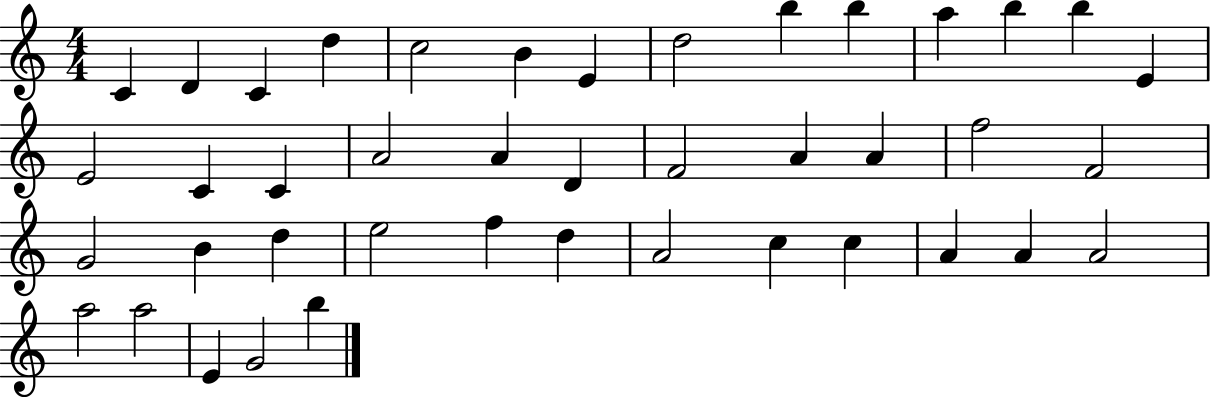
C4/q D4/q C4/q D5/q C5/h B4/q E4/q D5/h B5/q B5/q A5/q B5/q B5/q E4/q E4/h C4/q C4/q A4/h A4/q D4/q F4/h A4/q A4/q F5/h F4/h G4/h B4/q D5/q E5/h F5/q D5/q A4/h C5/q C5/q A4/q A4/q A4/h A5/h A5/h E4/q G4/h B5/q